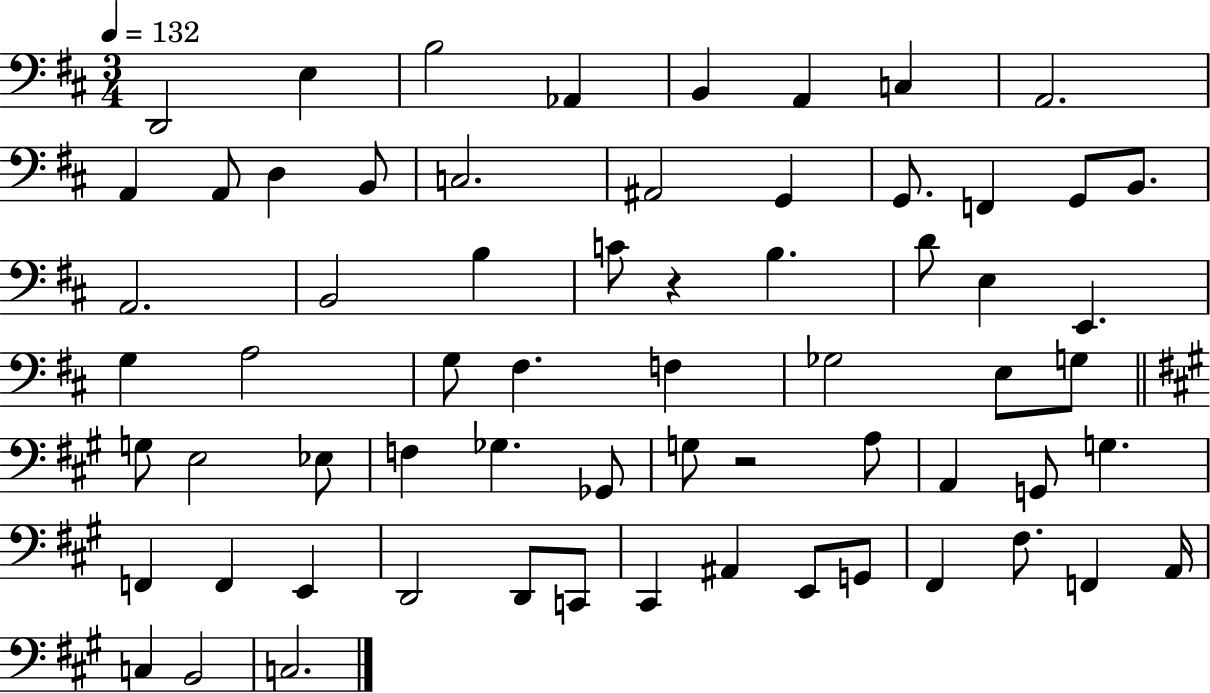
X:1
T:
M:3/4
L:1/8
Q:1/4=132
K:D clef=bass
D,,4 E,2 | B,4 _A,,2 | B,,2 A,,2 =C,2 | A,,6 |
A,,2 A,, D,2 B,, | =C,6 | ^A,,4 G,,2 | G,,3/2 =F,,2 G,, B,,3/2 |
A,,6 | B,,4 B,2 | =C z2 B,3 | D E,2 E,,3 |
G,2 A,4 | G, F,3 =F,2 | _G,4 E, =G, ||
K:A clef=bass
=G, E,4 _E, | =F,2 _G,3 _G,, | =G, z4 A, | A,,2 =G,, =G,3 |
=F,,2 =F,,2 E,,2 | D,,4 D,, =C,, | C,,2 ^A,,2 E,, =G,, | F,,2 F,3/2 =F,,2 A,,/2 |
=C,2 B,,4 | =C,6 |]